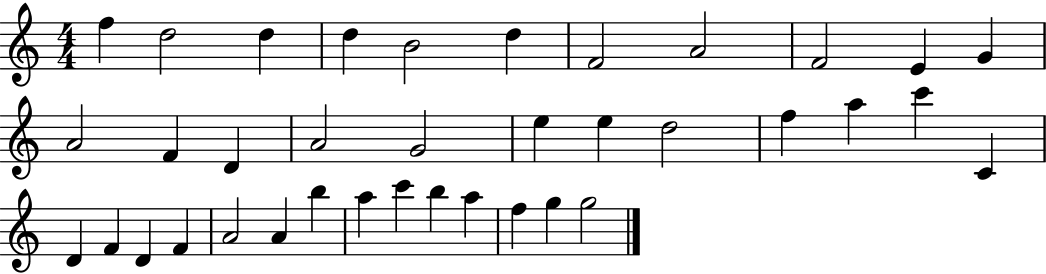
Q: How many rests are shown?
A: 0